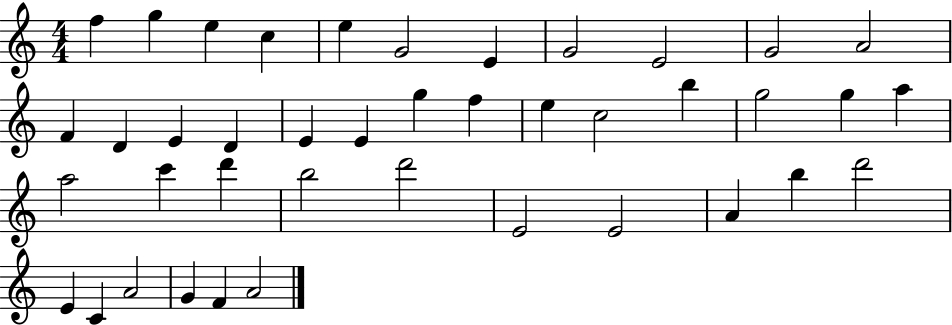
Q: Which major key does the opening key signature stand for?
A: C major